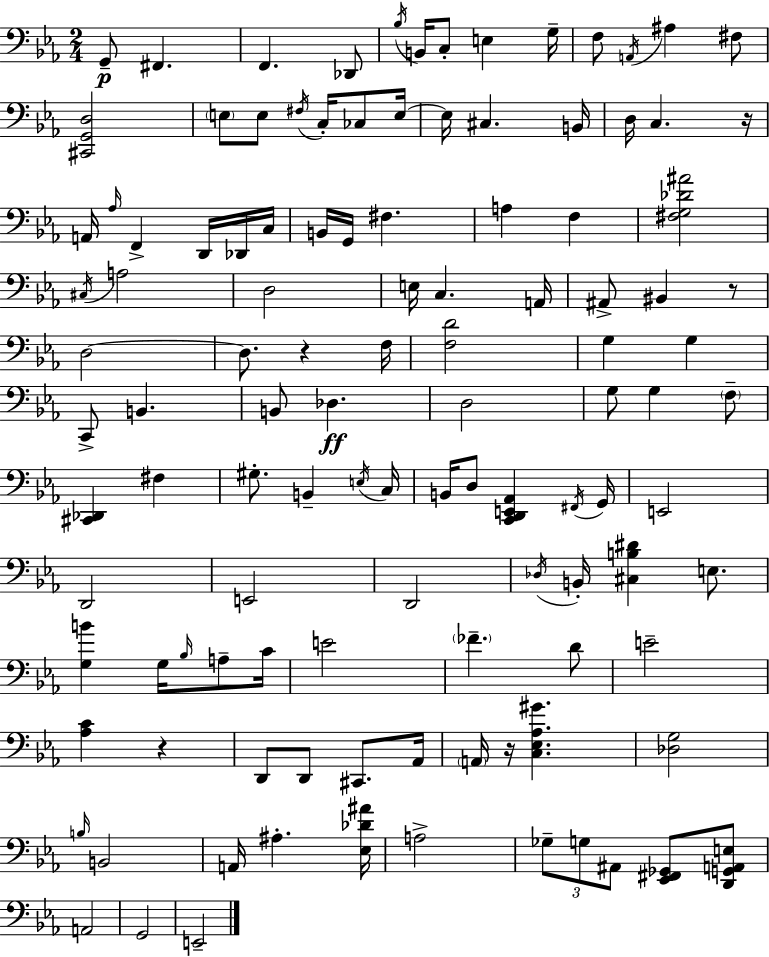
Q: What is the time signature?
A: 2/4